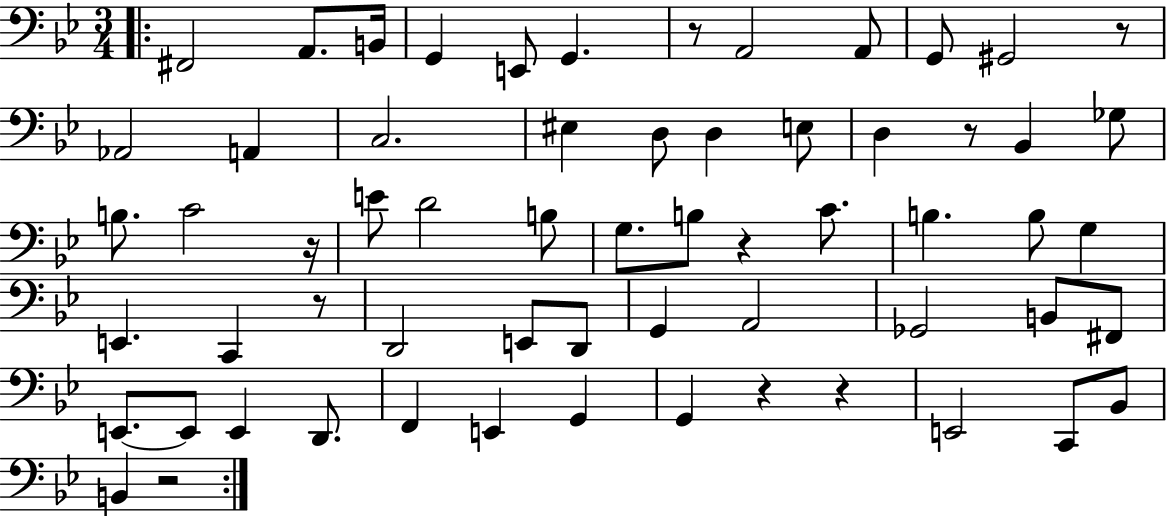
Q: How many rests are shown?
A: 9